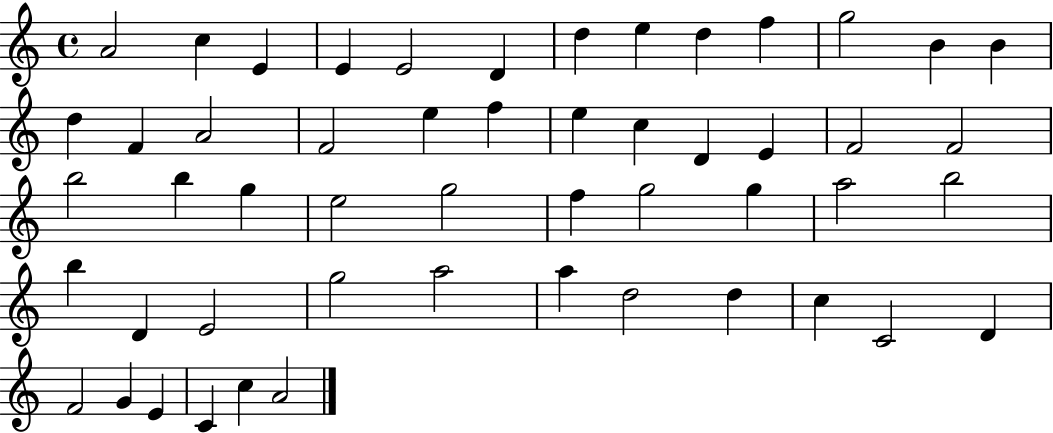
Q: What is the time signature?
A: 4/4